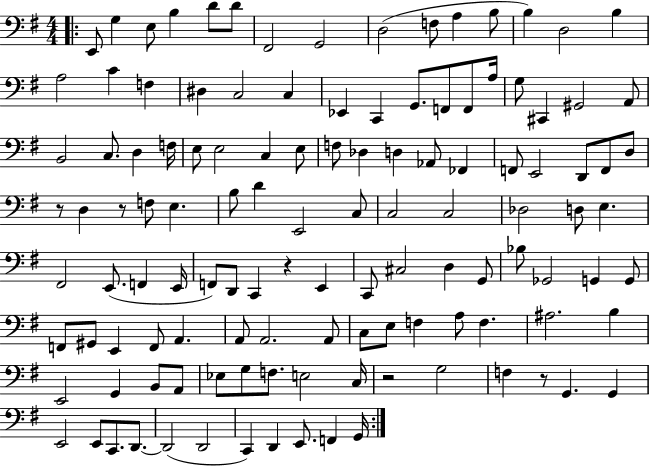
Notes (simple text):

E2/e G3/q E3/e B3/q D4/e D4/e F#2/h G2/h D3/h F3/e A3/q B3/e B3/q D3/h B3/q A3/h C4/q F3/q D#3/q C3/h C3/q Eb2/q C2/q G2/e. F2/e F2/e A3/s G3/e C#2/q G#2/h A2/e B2/h C3/e. D3/q F3/s E3/e E3/h C3/q E3/e F3/e Db3/q D3/q Ab2/e Fb2/q F2/e E2/h D2/e F2/e D3/e R/e D3/q R/e F3/e E3/q. B3/e D4/q E2/h C3/e C3/h C3/h Db3/h D3/e E3/q. F#2/h E2/e. F2/q E2/s F2/e D2/e C2/q R/q E2/q C2/e C#3/h D3/q G2/e Bb3/e Gb2/h G2/q G2/e F2/e G#2/e E2/q F2/e A2/q. A2/e A2/h. A2/e C3/e E3/e F3/q A3/e F3/q. A#3/h. B3/q E2/h G2/q B2/e A2/e Eb3/e G3/e F3/e. E3/h C3/s R/h G3/h F3/q R/e G2/q. G2/q E2/h E2/e C2/e. D2/e. D2/h D2/h C2/q D2/q E2/e. F2/q G2/s